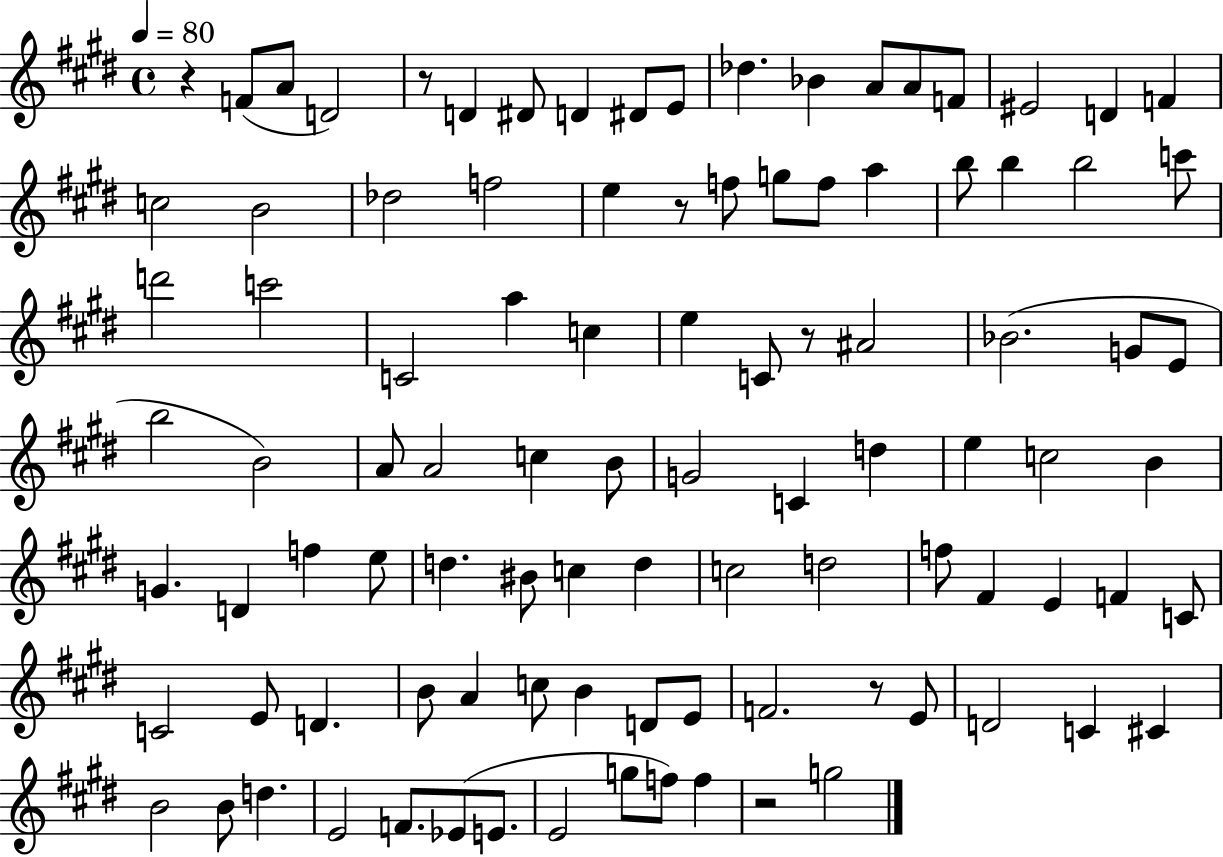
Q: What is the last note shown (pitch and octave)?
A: G5